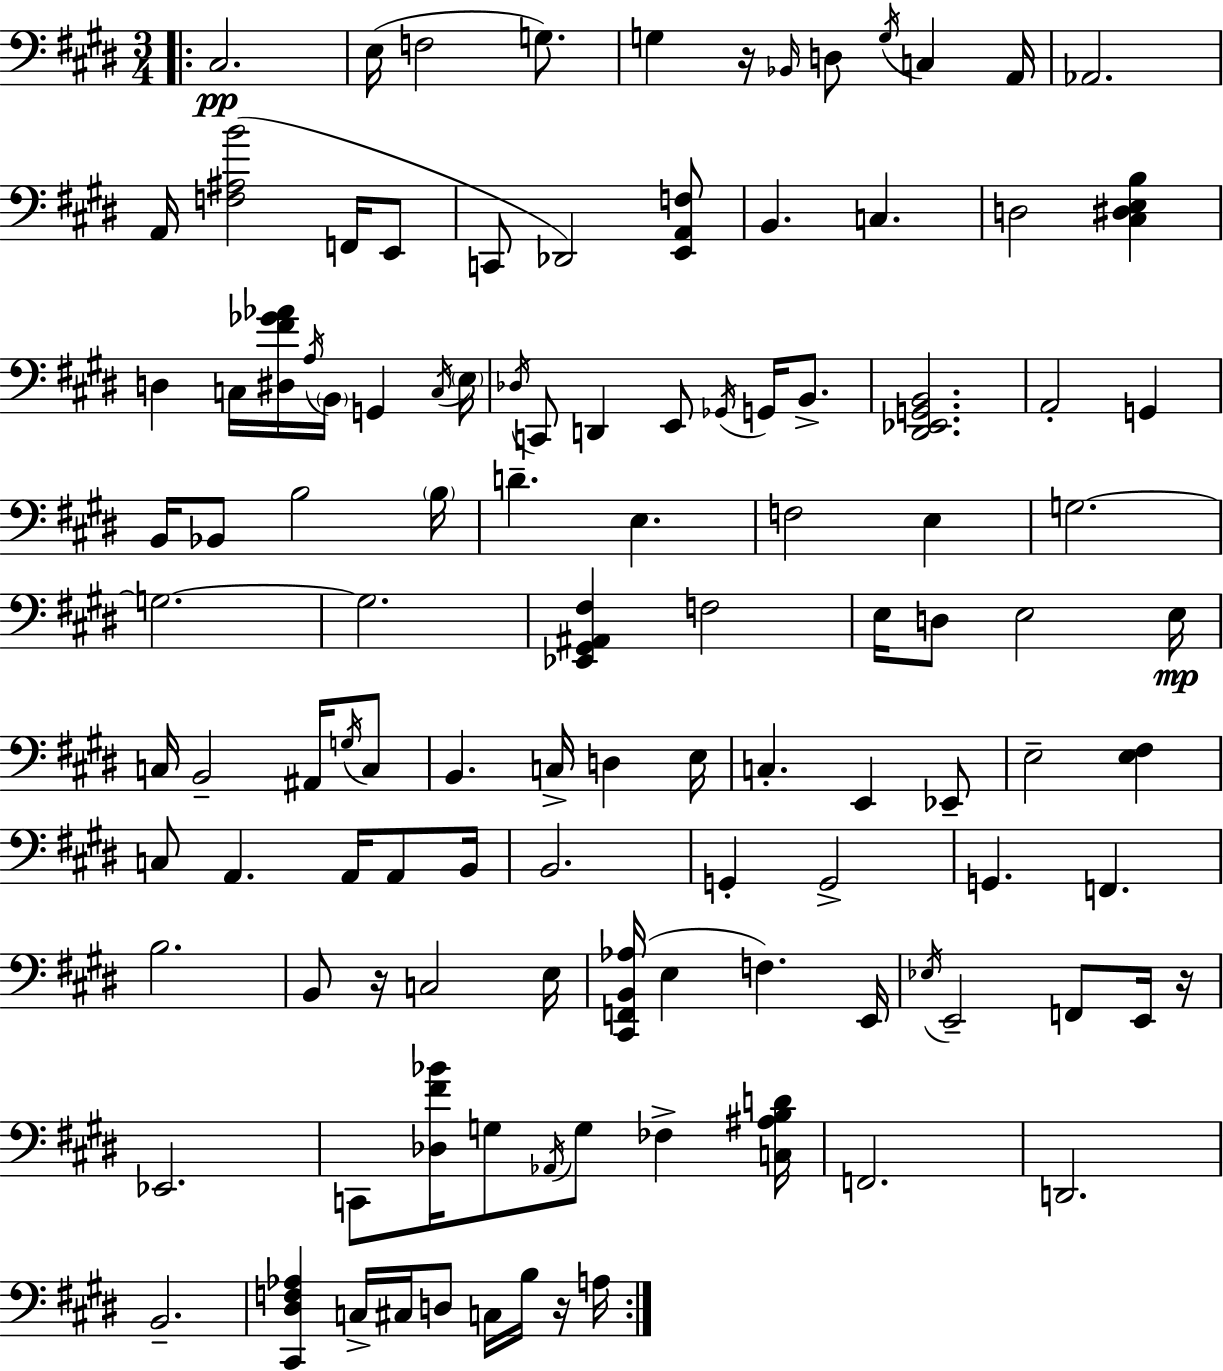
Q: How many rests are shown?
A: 4